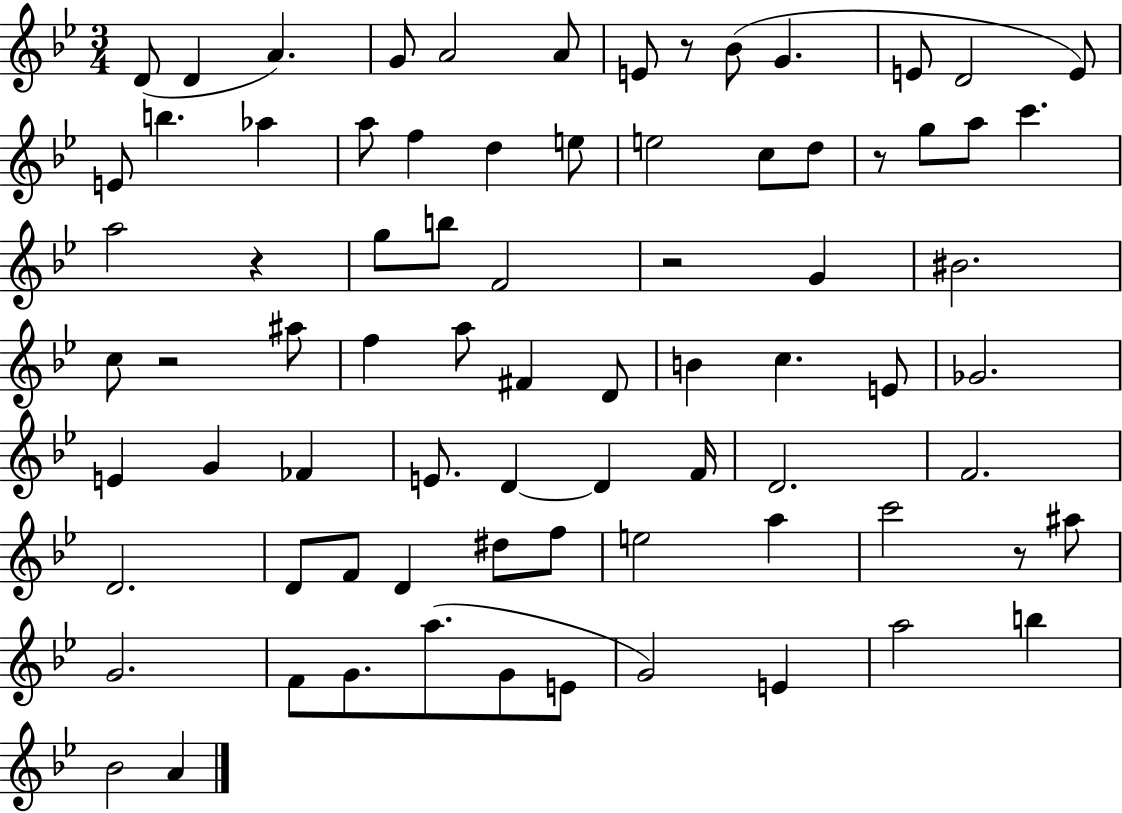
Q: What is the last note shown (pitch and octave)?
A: A4